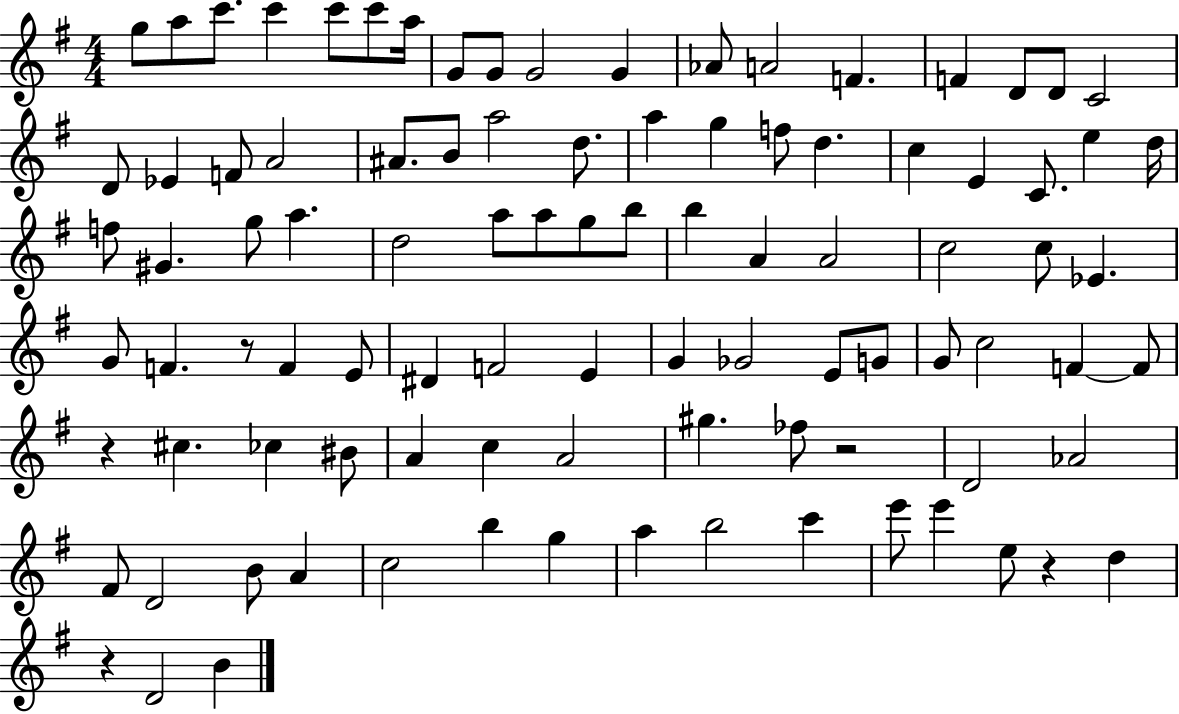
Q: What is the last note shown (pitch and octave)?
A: B4